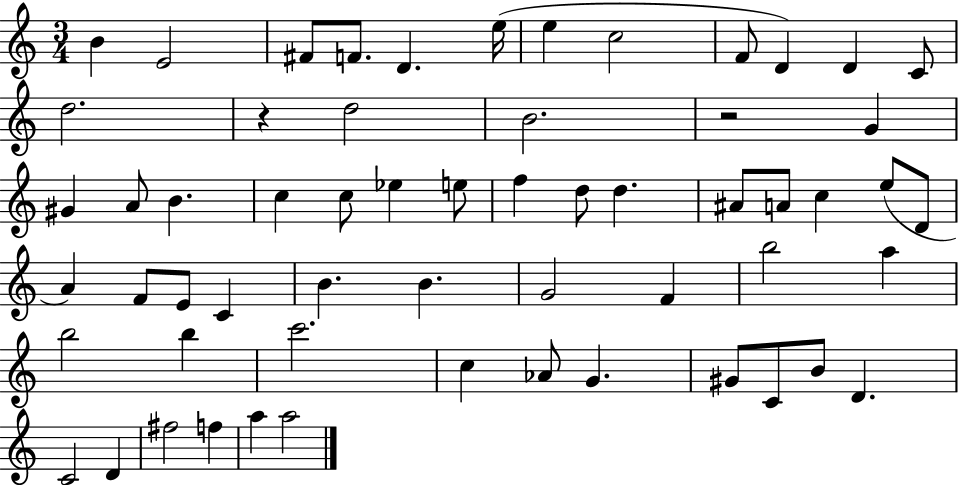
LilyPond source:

{
  \clef treble
  \numericTimeSignature
  \time 3/4
  \key c \major
  b'4 e'2 | fis'8 f'8. d'4. e''16( | e''4 c''2 | f'8 d'4) d'4 c'8 | \break d''2. | r4 d''2 | b'2. | r2 g'4 | \break gis'4 a'8 b'4. | c''4 c''8 ees''4 e''8 | f''4 d''8 d''4. | ais'8 a'8 c''4 e''8( d'8 | \break a'4) f'8 e'8 c'4 | b'4. b'4. | g'2 f'4 | b''2 a''4 | \break b''2 b''4 | c'''2. | c''4 aes'8 g'4. | gis'8 c'8 b'8 d'4. | \break c'2 d'4 | fis''2 f''4 | a''4 a''2 | \bar "|."
}